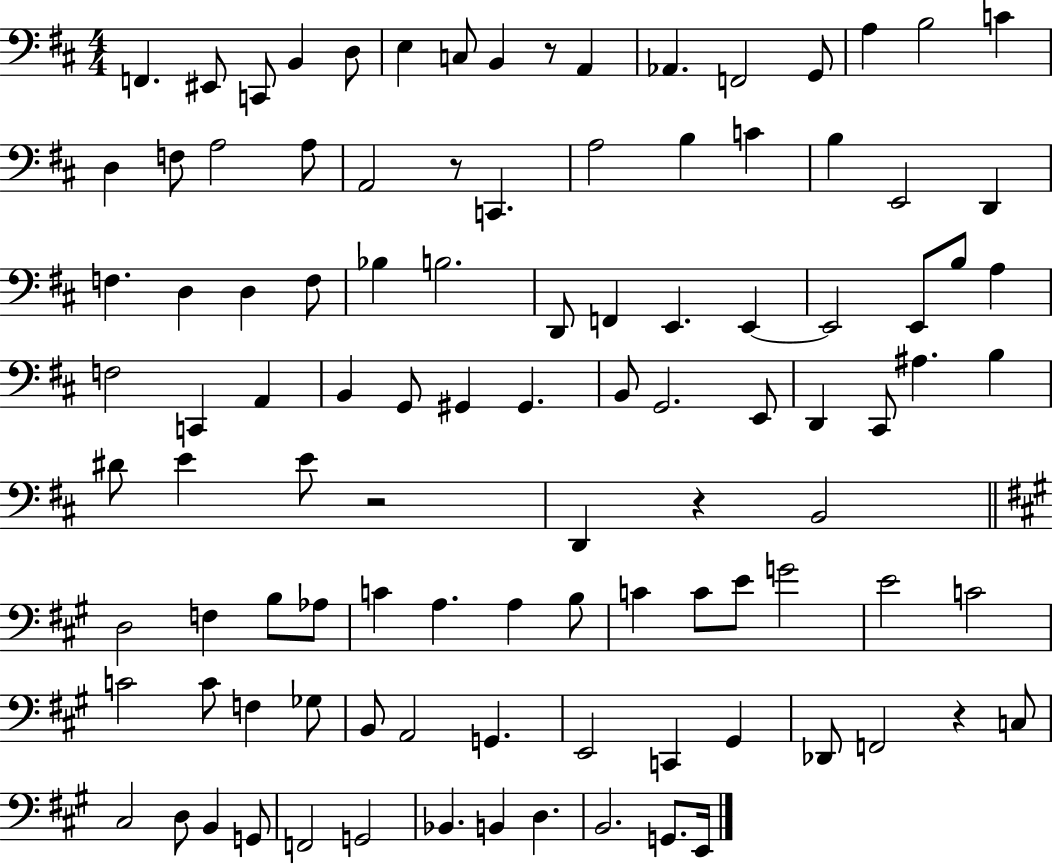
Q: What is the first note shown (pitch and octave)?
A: F2